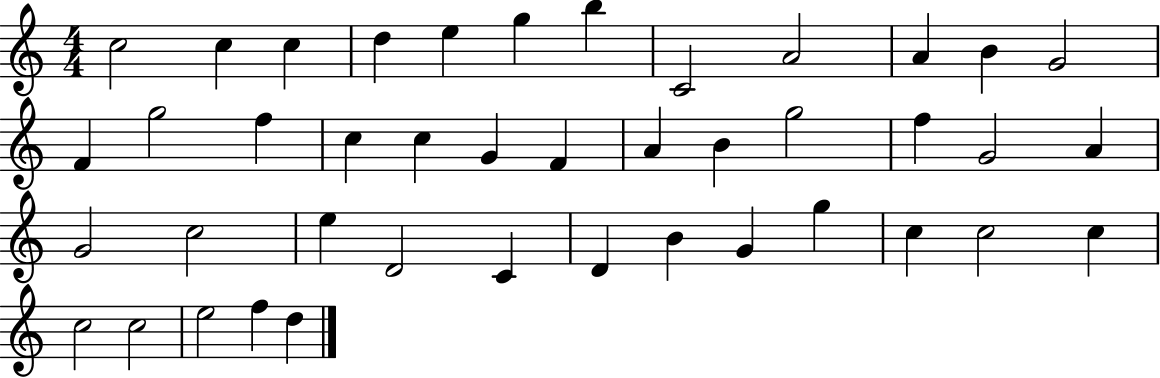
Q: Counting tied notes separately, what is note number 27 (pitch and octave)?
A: C5